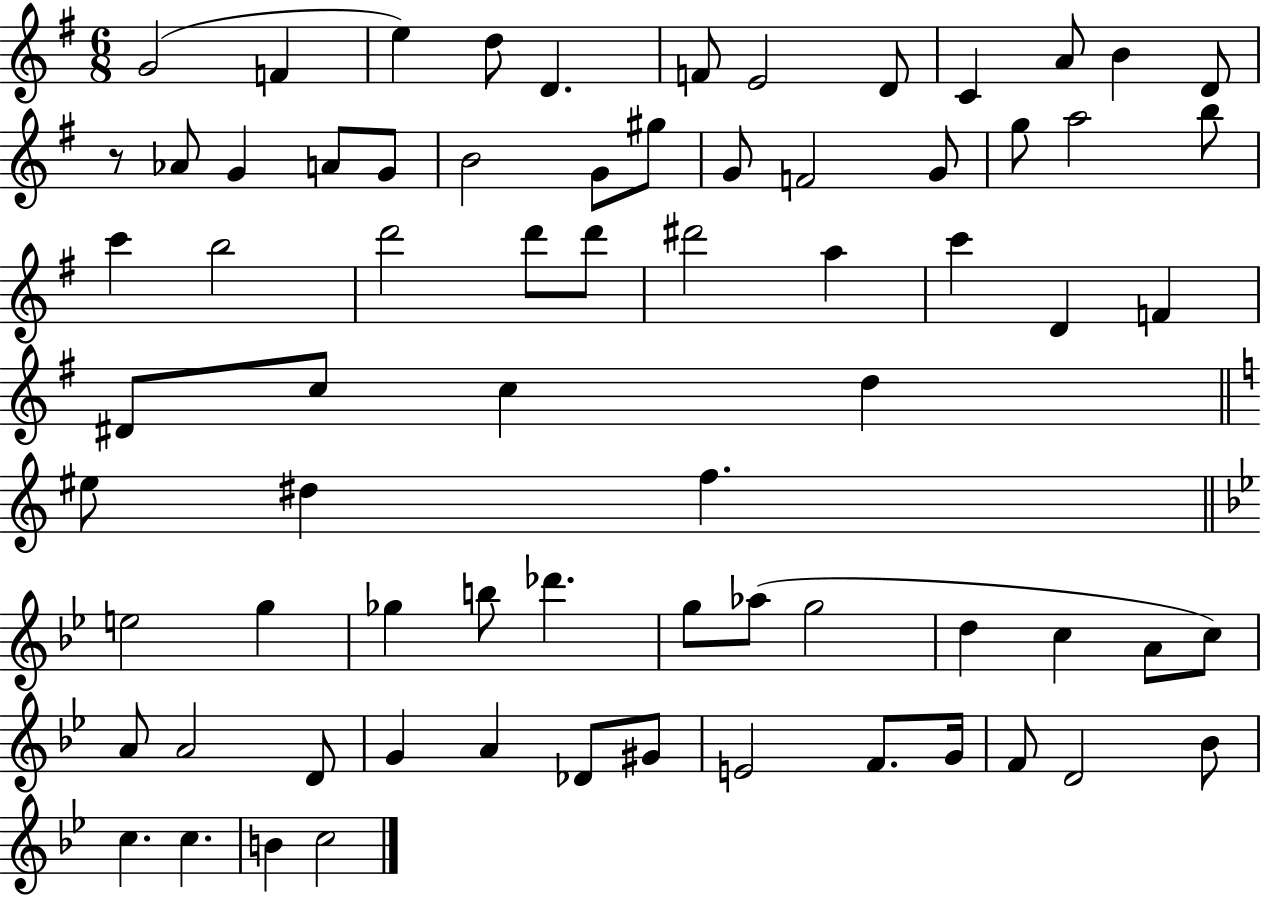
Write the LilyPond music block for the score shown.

{
  \clef treble
  \numericTimeSignature
  \time 6/8
  \key g \major
  g'2( f'4 | e''4) d''8 d'4. | f'8 e'2 d'8 | c'4 a'8 b'4 d'8 | \break r8 aes'8 g'4 a'8 g'8 | b'2 g'8 gis''8 | g'8 f'2 g'8 | g''8 a''2 b''8 | \break c'''4 b''2 | d'''2 d'''8 d'''8 | dis'''2 a''4 | c'''4 d'4 f'4 | \break dis'8 c''8 c''4 d''4 | \bar "||" \break \key c \major eis''8 dis''4 f''4. | \bar "||" \break \key g \minor e''2 g''4 | ges''4 b''8 des'''4. | g''8 aes''8( g''2 | d''4 c''4 a'8 c''8) | \break a'8 a'2 d'8 | g'4 a'4 des'8 gis'8 | e'2 f'8. g'16 | f'8 d'2 bes'8 | \break c''4. c''4. | b'4 c''2 | \bar "|."
}